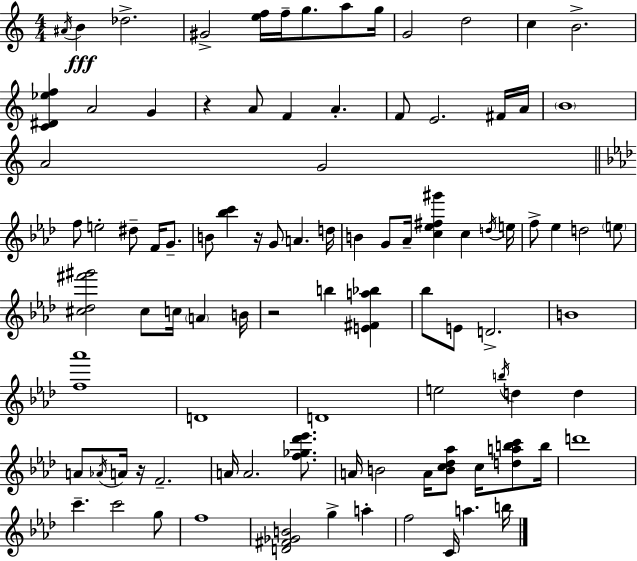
{
  \clef treble
  \numericTimeSignature
  \time 4/4
  \key a \minor
  \acciaccatura { ais'16 }\fff b'4 des''2.-> | gis'2-> <e'' f''>16 f''16-- g''8. a''8 g''16 | g'2 d''2 | c''4 b'2.-> | \break <c' dis' ees'' f''>4 a'2 g'4 | r4 a'8 f'4 a'4.-. | f'8 e'2. fis'16 a'16 | \parenthesize b'1 | \break a'2 g'2 | \bar "||" \break \key f \minor f''8 e''2-. dis''8-- f'16 g'8.-- | b'8 <bes'' c'''>4 r16 g'8 a'4. d''16 | b'4 g'8 aes'16-- <c'' ees'' fis'' gis'''>4 c''4 \acciaccatura { d''16 } e''16 | f''8-> ees''4 d''2 \parenthesize e''8 | \break <cis'' des'' fis''' gis'''>2 cis''8 c''16 \parenthesize a'4 b'16 | r2 b''4 <e' fis' a'' bes''>4 | bes''8 e'8 d'2.-> | b'1 | \break <f'' aes'''>1 | d'1 | d'1 | e''2 \acciaccatura { b''16 } d''4 d''4 | \break a'8 \acciaccatura { aes'16 } a'16 r16 f'2.-- | a'16 a'2. <f'' ges'' des''' ees'''>8. | a'16 b'2 a'16 <b' c'' des'' aes''>8 c''16 <d'' a'' b'' c'''>8 b''16 | d'''1 | \break c'''4.-- c'''2 g''8 | f''1 | <d' fis' ges' b'>2 g''4-> a''4-. | f''2 c'16 a''4. b''16 | \break \bar "|."
}